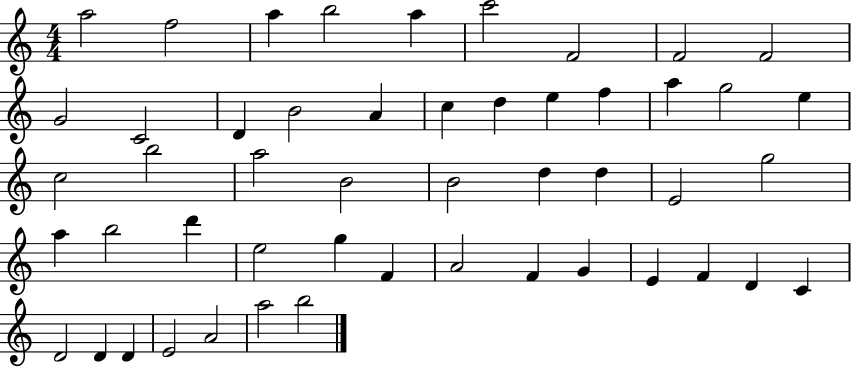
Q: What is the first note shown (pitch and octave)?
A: A5